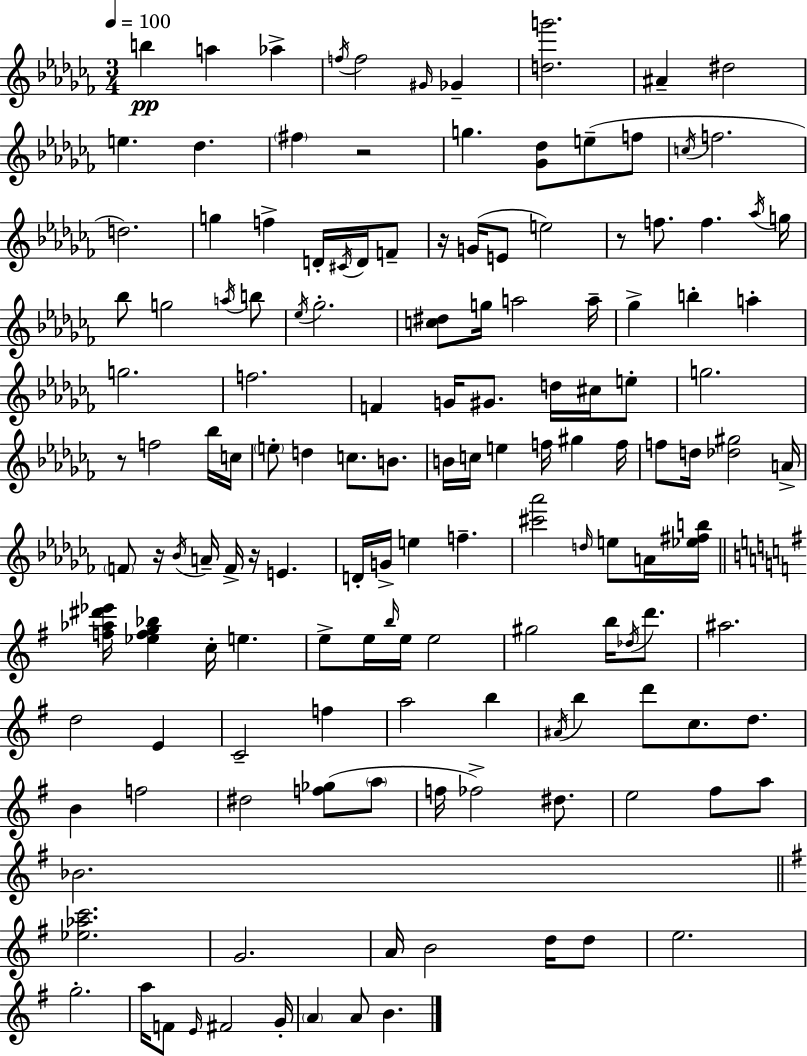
B5/q A5/q Ab5/q {F5/s} F5/h {G#4/s} Gb4/q [D5,G6]/h. A#4/q D#5/h E5/q. Db5/q. F#5/q R/h G5/q. [Gb4,Db5]/e E5/e F5/e {C5/s} F5/h. D5/h. G5/q F5/q D4/s {C#4/s} D4/s F4/e R/s G4/s E4/e E5/h R/e F5/e. F5/q. {Ab5/s} G5/s Bb5/e G5/h {A5/s} B5/e {Eb5/s} Gb5/h. [C5,D#5]/e G5/s A5/h A5/s Gb5/q B5/q A5/q G5/h. F5/h. F4/q G4/s G#4/e. D5/s C#5/s E5/e G5/h. R/e F5/h Bb5/s C5/s E5/e D5/q C5/e. B4/e. B4/s C5/s E5/q F5/s G#5/q F5/s F5/e D5/s [Db5,G#5]/h A4/s F4/e R/s {Bb4/s} A4/s F4/s R/s E4/q. D4/s G4/s E5/q F5/q. [C#6,Ab6]/h {D5/s} E5/e A4/s [Eb5,F#5,B5]/s [F5,Ab5,D#6,Eb6]/s [Eb5,F5,G5,Bb5]/q C5/s E5/q. E5/e E5/s {B5/s} E5/s E5/h G#5/h B5/s {Db5/s} D6/e. A#5/h. D5/h E4/q C4/h F5/q A5/h B5/q {A#4/s} B5/q D6/e C5/e. D5/e. B4/q F5/h D#5/h [F5,Gb5]/e A5/e F5/s Fb5/h D#5/e. E5/h F#5/e A5/e Bb4/h. [Eb5,Ab5,C6]/h. G4/h. A4/s B4/h D5/s D5/e E5/h. G5/h. A5/s F4/e {E4/s} F#4/h G4/s A4/q A4/e B4/q.